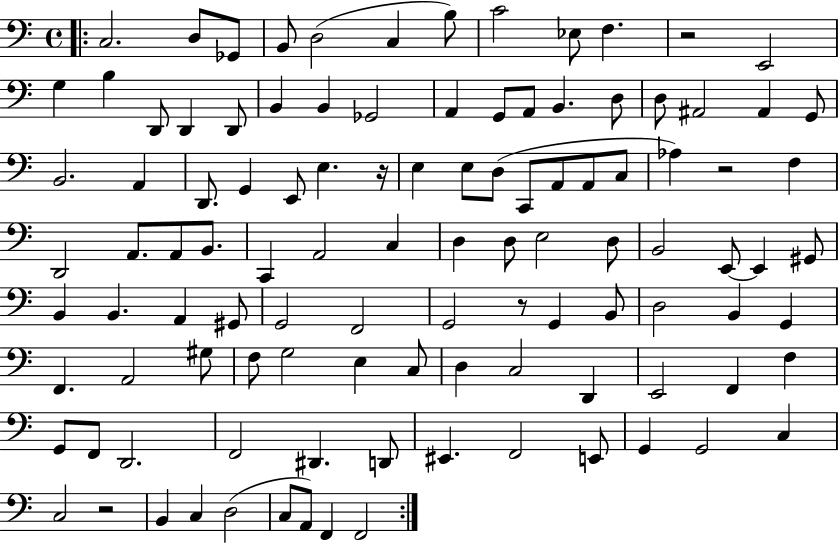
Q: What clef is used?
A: bass